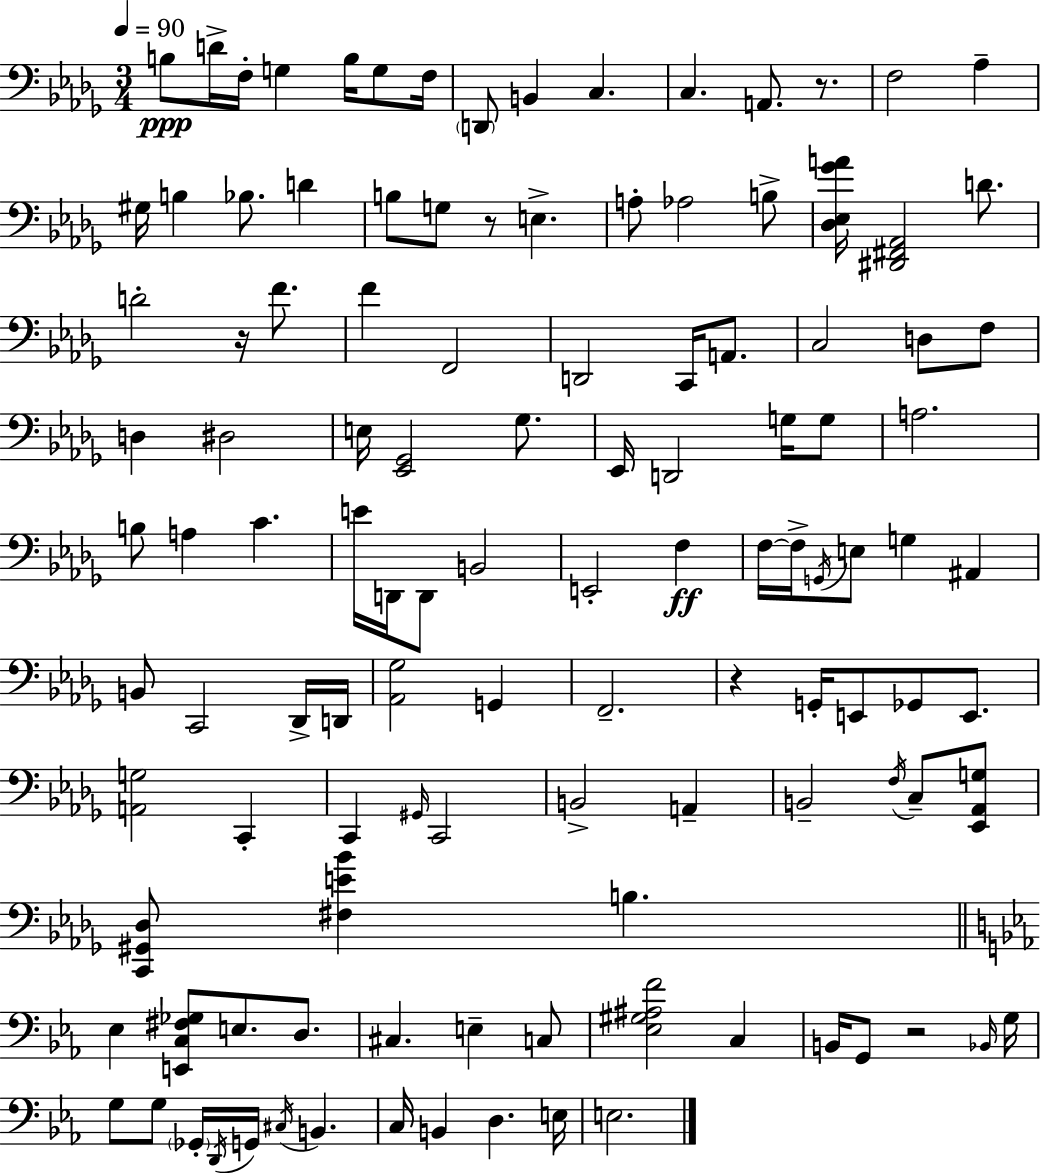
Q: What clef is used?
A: bass